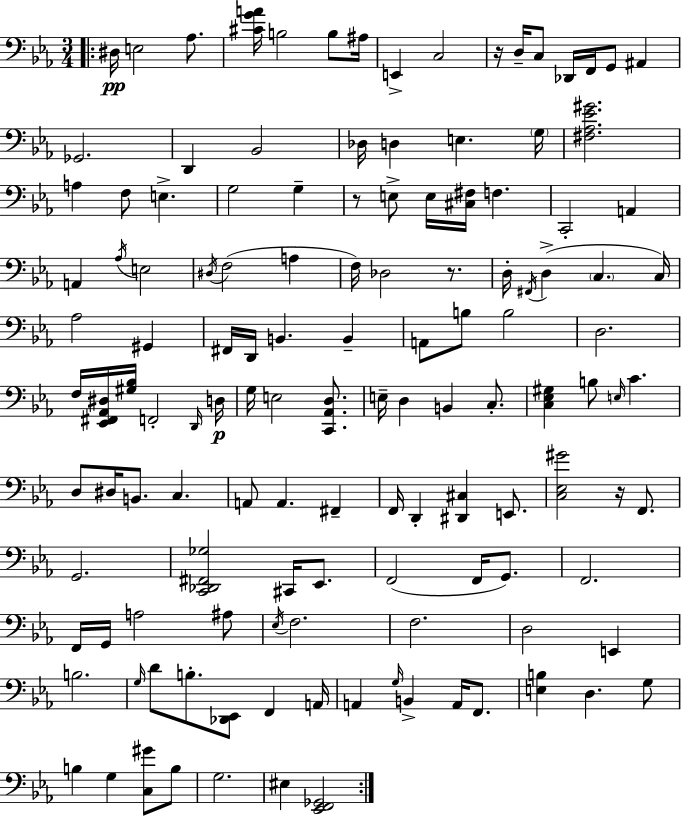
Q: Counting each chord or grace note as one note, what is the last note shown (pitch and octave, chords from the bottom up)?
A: [Eb2,F2,Gb2]